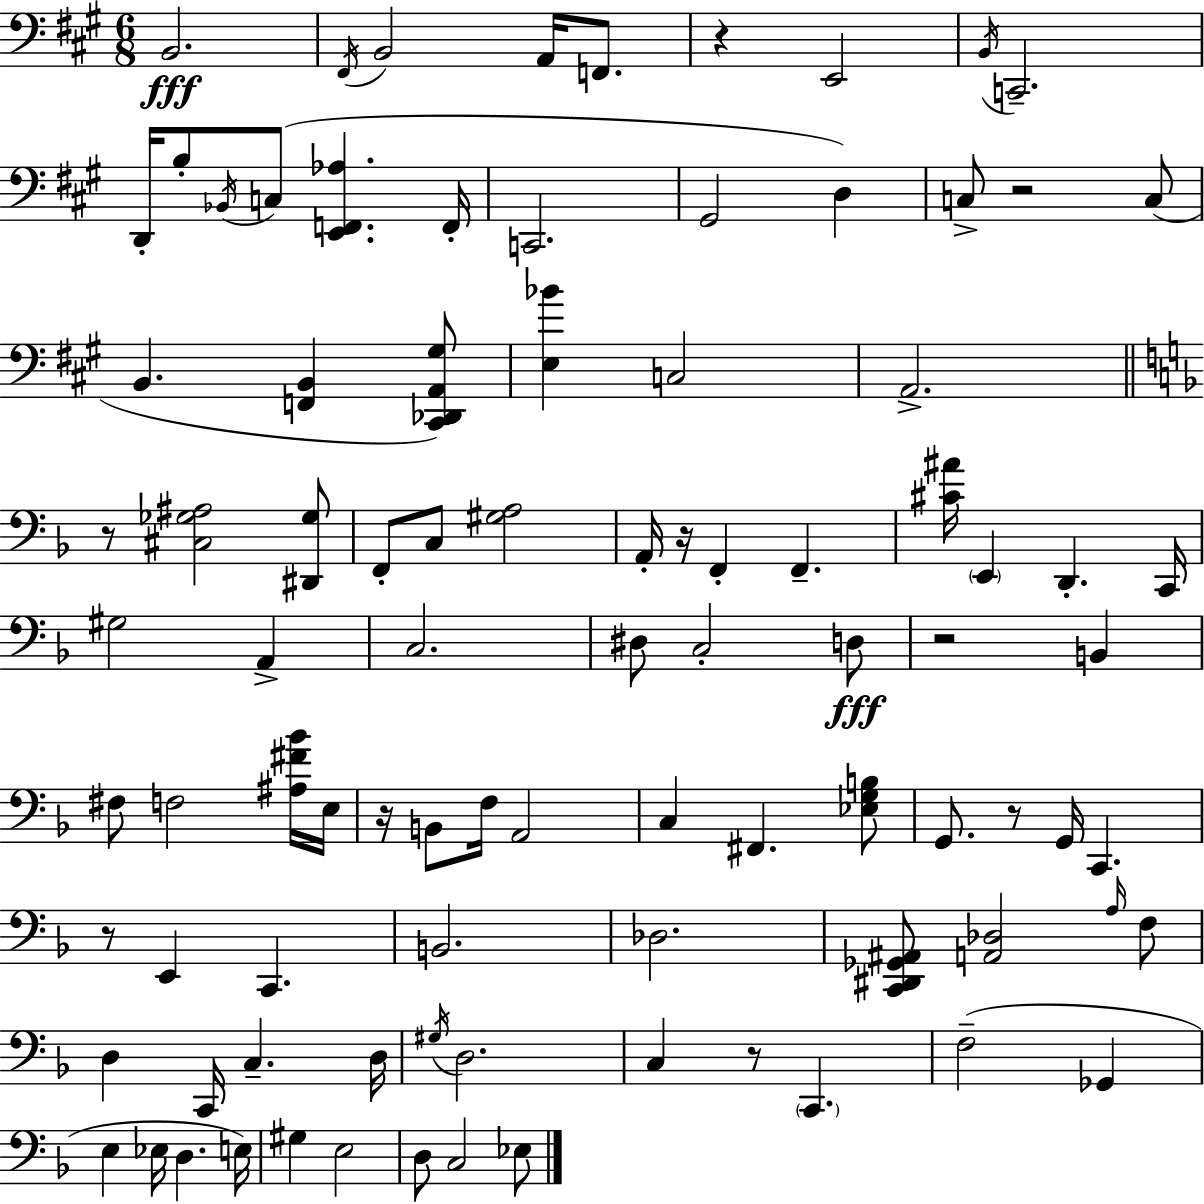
X:1
T:
M:6/8
L:1/8
K:A clef=bass
!fff!B,,6 | {/F,,/2} B,,4 A,,/2 =F,,3/2 | z2 E,,4 | {/B,,/2} !tenuto!=C,,6 |
.D,,/2 .B, {/_B,,/2} (=C, [E,,=F,,_A,]3 .=F,,/2 | =C,,6 | G,,4 D,2) | !accent!=C, z4 (=C, |
B,,3 [=F,,B,,]2 [C,,_D,,A,,G,]) | [E,_B]2 =C,4 | !accent!A,,6 ||
K:Dm clef=bass
z [^C,_G,^A,]4 [^D,,_G,] | .F,, C, [^G,A,]4 | .A,,/2 z/2 .F,,2 !tenuto!F,,3 | [^C^A]/2 E,,2 .D,,3 =C,,/2 |
^G,4 !accent!A,,2 | C,6 | ^D, .C,4 !fff!=D, | z4 =B,,2 |
^F, =F,4 [^A,^FB]/2 E,/2 | z/2 =B,, F,/2 A,,4 | C,2 ^F,,3 [_E,G,=B,] | G,,3/2 z G,,/2 C,,3 |
z E,,2 C,,3 | =B,,6 | _D,6 | [C,,^D,,_G,,^A,,] [=A,,_D,]4 {=A,/2} F, |
D,2 C,,/2 !tenuto!C,3 D,/2 | {/^G,/2} D,6 | C,2 z C,,3 | (!tenuto!F,4 _G,,2 |
E,2 _E,/2 D,3 =E,/2) | ^G,2 E,4 | D, C,4 _E, |]